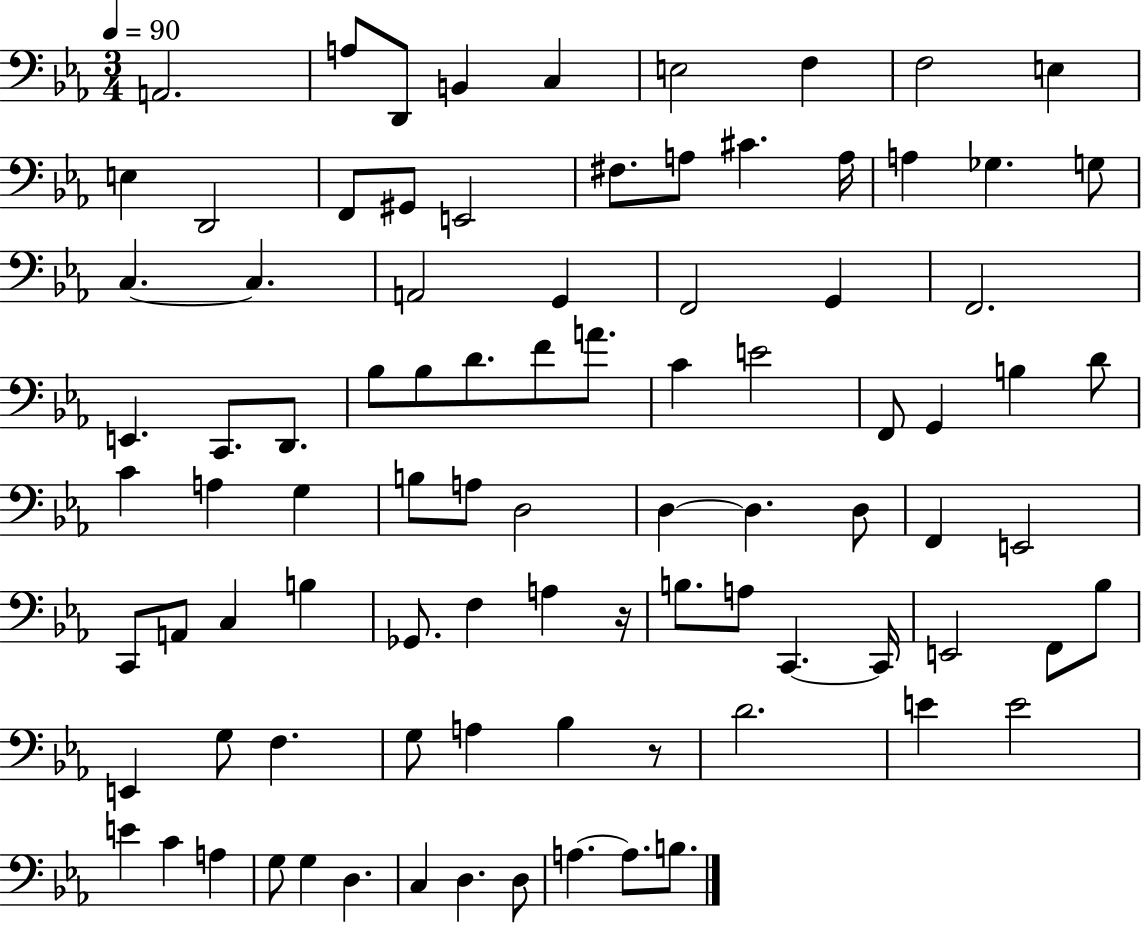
X:1
T:
M:3/4
L:1/8
Q:1/4=90
K:Eb clef=bass
=A,,6 | =A, D,, =B,,2 C,2 | =E,4 F,2 | F,4 =E,2 |
=E,2 D,,4 | F,, ^G,, =E,,4 | ^F,3/2 =A, ^C3 =A,/2 | =A,2 _G,3 =G, |
C,3- C,3 | =A,,4 G,,2 | F,,4 G,,2 | F,,6 |
=E,,3 C,,3/2 D,,3/2 | B, B, D3/2 F =A3/2 | C2 =E4 | F,, G,,2 =B,2 D |
C2 =A,2 G,2 | =B, =A, D,4 | D,2- D,3 D, | F,,2 =E,,4 |
C,, =A,, C,2 =B,2 | _G,,3/2 F,2 =A,2 z/2 | =B,3/2 =A, C,,3- C,,/2 | =E,,4 F,, B, |
=E,,2 G, F,3 | G, =A,2 B,2 z | D6 | =E2 =E4 |
=E2 C2 =A,2 | G, G,2 D,3 | C,2 D,3 D, | =A,3- =A,3/2 =B,3/2 |]